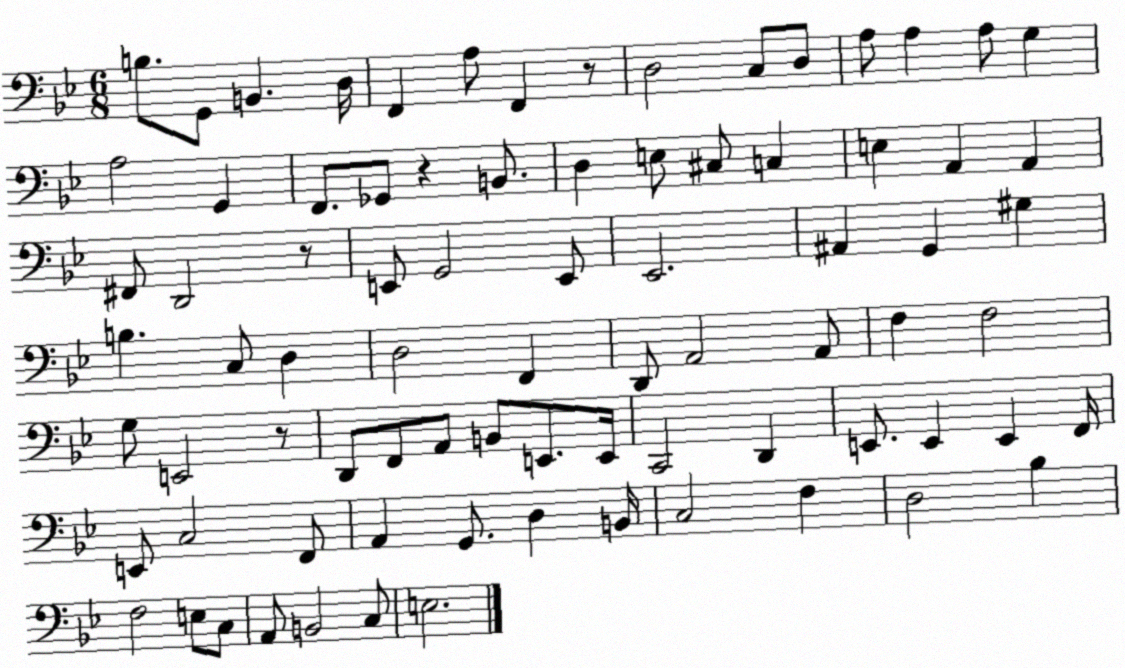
X:1
T:
M:6/8
L:1/8
K:Bb clef=bass
=B,3/2 G,, =B,,3 D,/2 | F,,2 A, F,,2 z | D,4 C, D, | A, A,2 A, G,2 |
A,4 G,,2 | F,,3/2 _G,, z2 =B,,3/2 | D,2 =E, ^C, =C,2 | =E,2 A,,2 A,,2 |
^F,, D,,4 z | =E,, G,,4 =E,, | E,,6 | ^A,,2 G,,2 ^G,2 |
=B,3 C, D,2 | D,4 F,,2 | D,, A,,4 A,, | F,2 F,4 |
G, =E,,4 z | D,, F,, A,, =B,, =E,,3/2 =E,,/2 | C,,4 D,,2 | =E,,3/2 =E,,2 =E,,2 F,,/2 |
=E,, C,4 F,, | A,,2 G,,3/2 D,2 =B,,/2 | C,4 F,2 | D,4 B,2 |
F,4 =E, C, | A,, =B,,4 C, | =E,6 |]